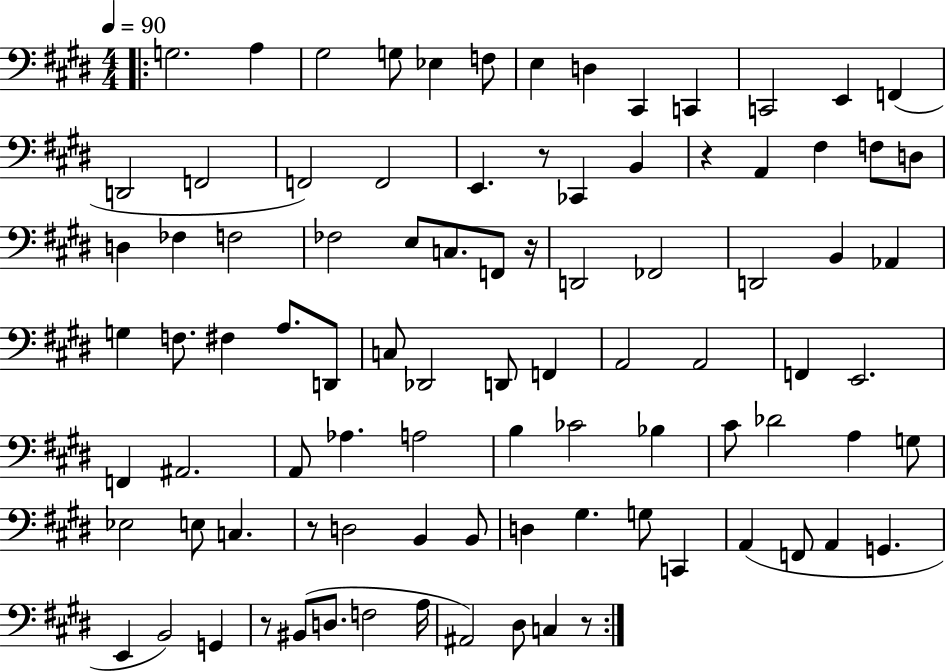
G3/h. A3/q G#3/h G3/e Eb3/q F3/e E3/q D3/q C#2/q C2/q C2/h E2/q F2/q D2/h F2/h F2/h F2/h E2/q. R/e Cb2/q B2/q R/q A2/q F#3/q F3/e D3/e D3/q Fb3/q F3/h Fb3/h E3/e C3/e. F2/e R/s D2/h Fb2/h D2/h B2/q Ab2/q G3/q F3/e. F#3/q A3/e. D2/e C3/e Db2/h D2/e F2/q A2/h A2/h F2/q E2/h. F2/q A#2/h. A2/e Ab3/q. A3/h B3/q Cb4/h Bb3/q C#4/e Db4/h A3/q G3/e Eb3/h E3/e C3/q. R/e D3/h B2/q B2/e D3/q G#3/q. G3/e C2/q A2/q F2/e A2/q G2/q. E2/q B2/h G2/q R/e B#2/e D3/e. F3/h A3/s A#2/h D#3/e C3/q R/e